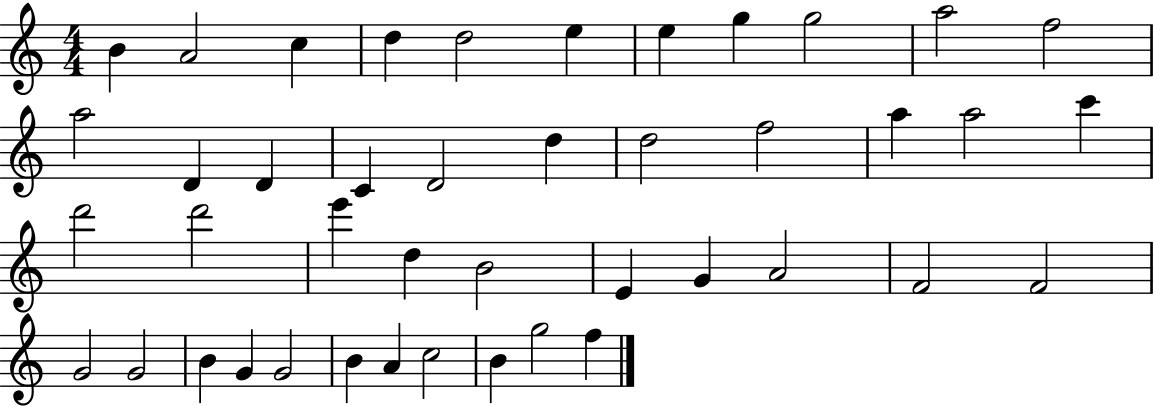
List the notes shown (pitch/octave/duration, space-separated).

B4/q A4/h C5/q D5/q D5/h E5/q E5/q G5/q G5/h A5/h F5/h A5/h D4/q D4/q C4/q D4/h D5/q D5/h F5/h A5/q A5/h C6/q D6/h D6/h E6/q D5/q B4/h E4/q G4/q A4/h F4/h F4/h G4/h G4/h B4/q G4/q G4/h B4/q A4/q C5/h B4/q G5/h F5/q